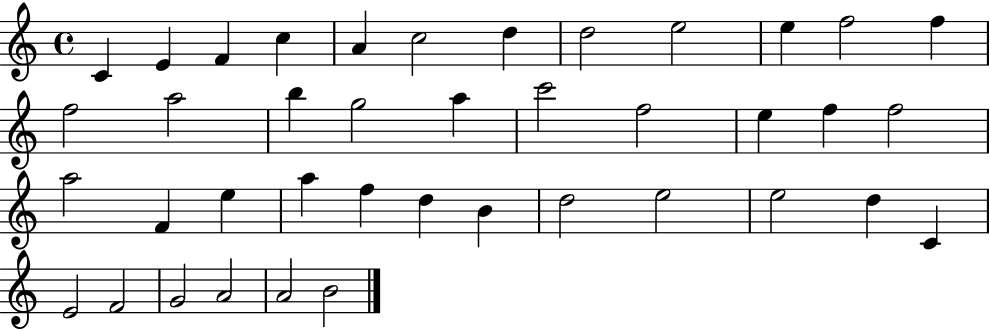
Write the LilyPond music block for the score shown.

{
  \clef treble
  \time 4/4
  \defaultTimeSignature
  \key c \major
  c'4 e'4 f'4 c''4 | a'4 c''2 d''4 | d''2 e''2 | e''4 f''2 f''4 | \break f''2 a''2 | b''4 g''2 a''4 | c'''2 f''2 | e''4 f''4 f''2 | \break a''2 f'4 e''4 | a''4 f''4 d''4 b'4 | d''2 e''2 | e''2 d''4 c'4 | \break e'2 f'2 | g'2 a'2 | a'2 b'2 | \bar "|."
}